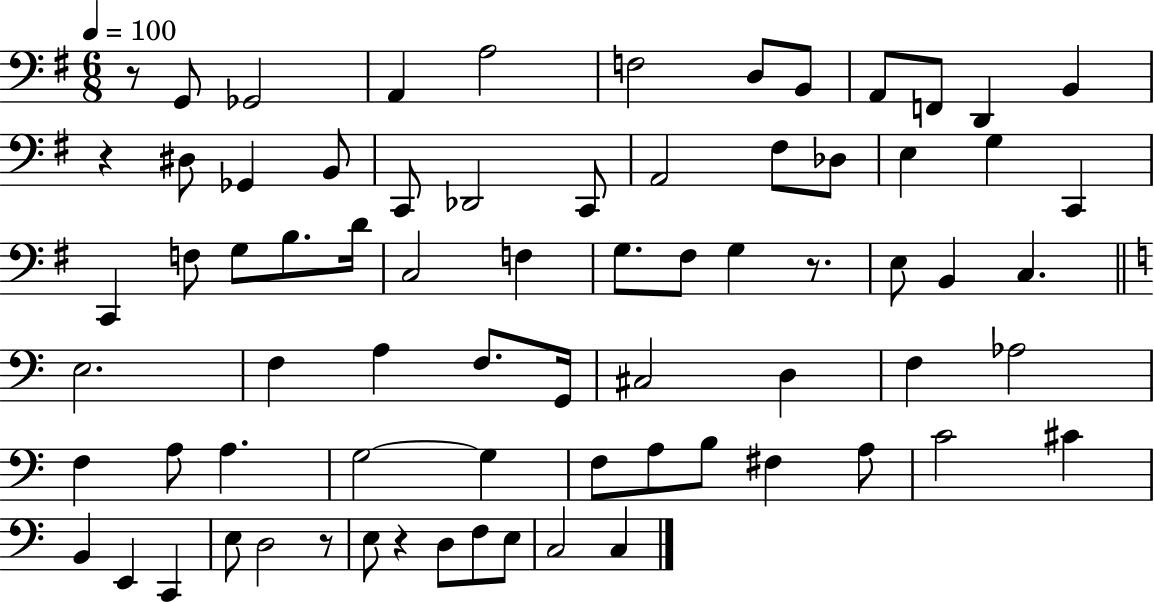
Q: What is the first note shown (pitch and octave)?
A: G2